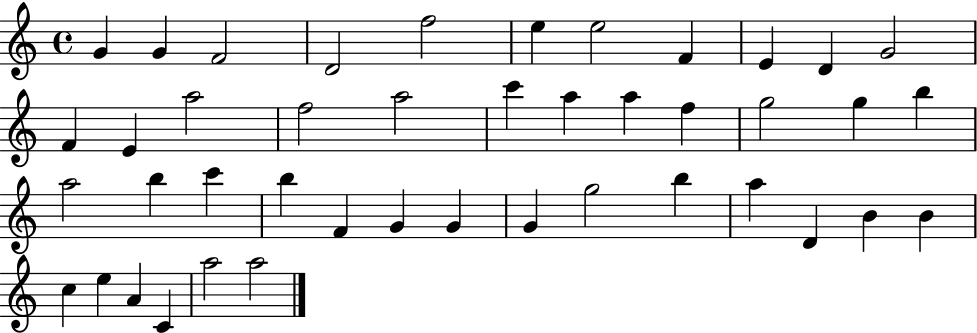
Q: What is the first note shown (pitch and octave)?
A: G4